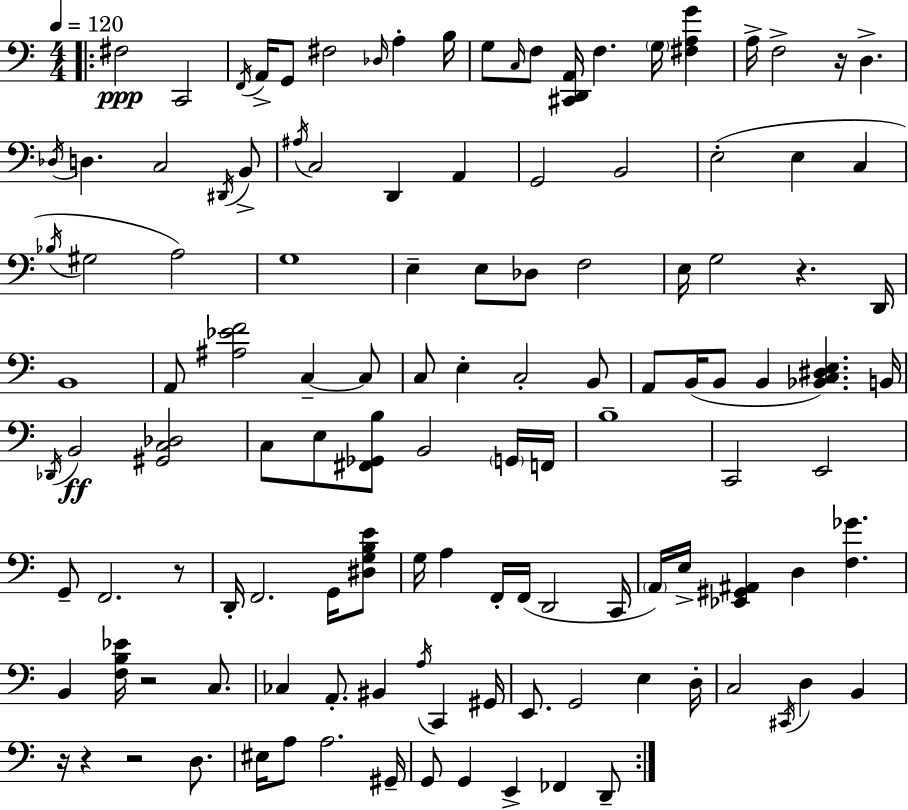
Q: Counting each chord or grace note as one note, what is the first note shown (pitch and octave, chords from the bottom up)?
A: F#3